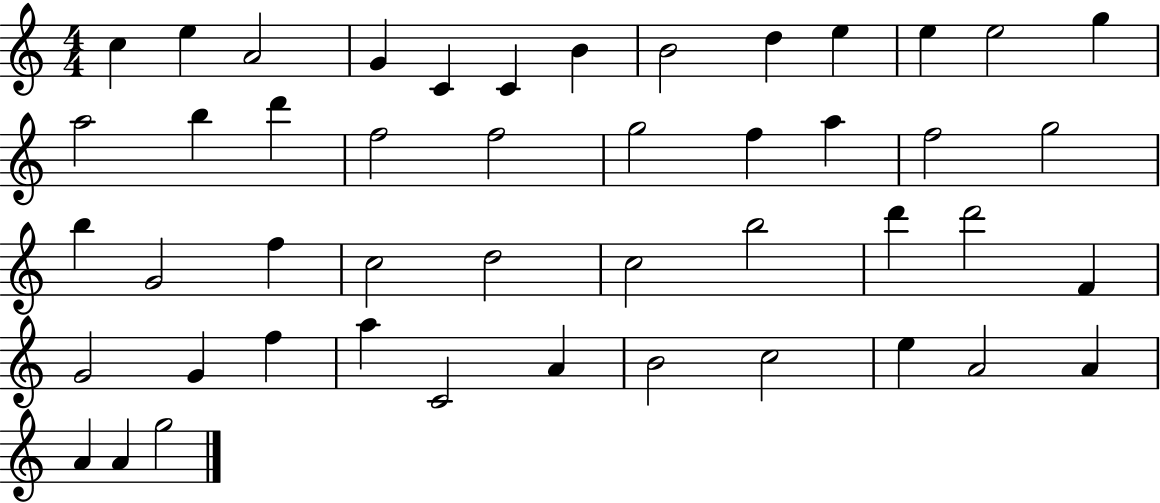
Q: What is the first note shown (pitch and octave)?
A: C5